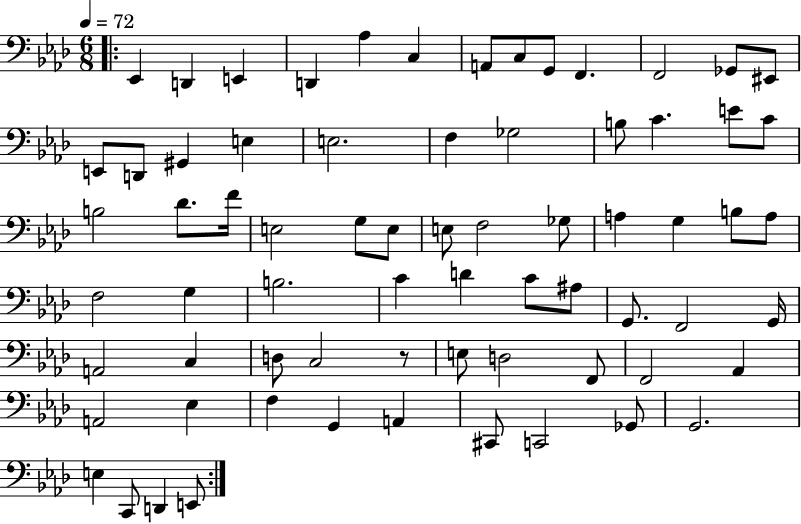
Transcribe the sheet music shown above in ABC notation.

X:1
T:
M:6/8
L:1/8
Q:1/4=72
K:Ab clef=bass
|: E,,2 =D,,2 =E,,2 | =D,,2 A,2 C,2 | =A,, C, G,, F,,3 | F,,4 _G,, ^E,, |
=E,, =D,, ^G,,2 =E,2 | =E,6 | F,2 _G,4 | =B, C3 =E C |
=B,4 D3/2 F/2 | =E,4 G, =E, | =E, F,4 _G, | =A,2 G,2 =B, =A, |
F,4 G,2 | =B,6 | C2 =D2 C ^A, | G,,3/2 F,,4 G,,/2 |
=A,,4 C,2 | =D, C,4 z | =E, =D,4 F,, | F,,4 A,,2 |
=A,,4 E,2 | F,2 G,,2 =A,,2 | ^C,, =C,,4 _G,, | G,,6 |
=E,2 C,, =D,,2 =E,, :|